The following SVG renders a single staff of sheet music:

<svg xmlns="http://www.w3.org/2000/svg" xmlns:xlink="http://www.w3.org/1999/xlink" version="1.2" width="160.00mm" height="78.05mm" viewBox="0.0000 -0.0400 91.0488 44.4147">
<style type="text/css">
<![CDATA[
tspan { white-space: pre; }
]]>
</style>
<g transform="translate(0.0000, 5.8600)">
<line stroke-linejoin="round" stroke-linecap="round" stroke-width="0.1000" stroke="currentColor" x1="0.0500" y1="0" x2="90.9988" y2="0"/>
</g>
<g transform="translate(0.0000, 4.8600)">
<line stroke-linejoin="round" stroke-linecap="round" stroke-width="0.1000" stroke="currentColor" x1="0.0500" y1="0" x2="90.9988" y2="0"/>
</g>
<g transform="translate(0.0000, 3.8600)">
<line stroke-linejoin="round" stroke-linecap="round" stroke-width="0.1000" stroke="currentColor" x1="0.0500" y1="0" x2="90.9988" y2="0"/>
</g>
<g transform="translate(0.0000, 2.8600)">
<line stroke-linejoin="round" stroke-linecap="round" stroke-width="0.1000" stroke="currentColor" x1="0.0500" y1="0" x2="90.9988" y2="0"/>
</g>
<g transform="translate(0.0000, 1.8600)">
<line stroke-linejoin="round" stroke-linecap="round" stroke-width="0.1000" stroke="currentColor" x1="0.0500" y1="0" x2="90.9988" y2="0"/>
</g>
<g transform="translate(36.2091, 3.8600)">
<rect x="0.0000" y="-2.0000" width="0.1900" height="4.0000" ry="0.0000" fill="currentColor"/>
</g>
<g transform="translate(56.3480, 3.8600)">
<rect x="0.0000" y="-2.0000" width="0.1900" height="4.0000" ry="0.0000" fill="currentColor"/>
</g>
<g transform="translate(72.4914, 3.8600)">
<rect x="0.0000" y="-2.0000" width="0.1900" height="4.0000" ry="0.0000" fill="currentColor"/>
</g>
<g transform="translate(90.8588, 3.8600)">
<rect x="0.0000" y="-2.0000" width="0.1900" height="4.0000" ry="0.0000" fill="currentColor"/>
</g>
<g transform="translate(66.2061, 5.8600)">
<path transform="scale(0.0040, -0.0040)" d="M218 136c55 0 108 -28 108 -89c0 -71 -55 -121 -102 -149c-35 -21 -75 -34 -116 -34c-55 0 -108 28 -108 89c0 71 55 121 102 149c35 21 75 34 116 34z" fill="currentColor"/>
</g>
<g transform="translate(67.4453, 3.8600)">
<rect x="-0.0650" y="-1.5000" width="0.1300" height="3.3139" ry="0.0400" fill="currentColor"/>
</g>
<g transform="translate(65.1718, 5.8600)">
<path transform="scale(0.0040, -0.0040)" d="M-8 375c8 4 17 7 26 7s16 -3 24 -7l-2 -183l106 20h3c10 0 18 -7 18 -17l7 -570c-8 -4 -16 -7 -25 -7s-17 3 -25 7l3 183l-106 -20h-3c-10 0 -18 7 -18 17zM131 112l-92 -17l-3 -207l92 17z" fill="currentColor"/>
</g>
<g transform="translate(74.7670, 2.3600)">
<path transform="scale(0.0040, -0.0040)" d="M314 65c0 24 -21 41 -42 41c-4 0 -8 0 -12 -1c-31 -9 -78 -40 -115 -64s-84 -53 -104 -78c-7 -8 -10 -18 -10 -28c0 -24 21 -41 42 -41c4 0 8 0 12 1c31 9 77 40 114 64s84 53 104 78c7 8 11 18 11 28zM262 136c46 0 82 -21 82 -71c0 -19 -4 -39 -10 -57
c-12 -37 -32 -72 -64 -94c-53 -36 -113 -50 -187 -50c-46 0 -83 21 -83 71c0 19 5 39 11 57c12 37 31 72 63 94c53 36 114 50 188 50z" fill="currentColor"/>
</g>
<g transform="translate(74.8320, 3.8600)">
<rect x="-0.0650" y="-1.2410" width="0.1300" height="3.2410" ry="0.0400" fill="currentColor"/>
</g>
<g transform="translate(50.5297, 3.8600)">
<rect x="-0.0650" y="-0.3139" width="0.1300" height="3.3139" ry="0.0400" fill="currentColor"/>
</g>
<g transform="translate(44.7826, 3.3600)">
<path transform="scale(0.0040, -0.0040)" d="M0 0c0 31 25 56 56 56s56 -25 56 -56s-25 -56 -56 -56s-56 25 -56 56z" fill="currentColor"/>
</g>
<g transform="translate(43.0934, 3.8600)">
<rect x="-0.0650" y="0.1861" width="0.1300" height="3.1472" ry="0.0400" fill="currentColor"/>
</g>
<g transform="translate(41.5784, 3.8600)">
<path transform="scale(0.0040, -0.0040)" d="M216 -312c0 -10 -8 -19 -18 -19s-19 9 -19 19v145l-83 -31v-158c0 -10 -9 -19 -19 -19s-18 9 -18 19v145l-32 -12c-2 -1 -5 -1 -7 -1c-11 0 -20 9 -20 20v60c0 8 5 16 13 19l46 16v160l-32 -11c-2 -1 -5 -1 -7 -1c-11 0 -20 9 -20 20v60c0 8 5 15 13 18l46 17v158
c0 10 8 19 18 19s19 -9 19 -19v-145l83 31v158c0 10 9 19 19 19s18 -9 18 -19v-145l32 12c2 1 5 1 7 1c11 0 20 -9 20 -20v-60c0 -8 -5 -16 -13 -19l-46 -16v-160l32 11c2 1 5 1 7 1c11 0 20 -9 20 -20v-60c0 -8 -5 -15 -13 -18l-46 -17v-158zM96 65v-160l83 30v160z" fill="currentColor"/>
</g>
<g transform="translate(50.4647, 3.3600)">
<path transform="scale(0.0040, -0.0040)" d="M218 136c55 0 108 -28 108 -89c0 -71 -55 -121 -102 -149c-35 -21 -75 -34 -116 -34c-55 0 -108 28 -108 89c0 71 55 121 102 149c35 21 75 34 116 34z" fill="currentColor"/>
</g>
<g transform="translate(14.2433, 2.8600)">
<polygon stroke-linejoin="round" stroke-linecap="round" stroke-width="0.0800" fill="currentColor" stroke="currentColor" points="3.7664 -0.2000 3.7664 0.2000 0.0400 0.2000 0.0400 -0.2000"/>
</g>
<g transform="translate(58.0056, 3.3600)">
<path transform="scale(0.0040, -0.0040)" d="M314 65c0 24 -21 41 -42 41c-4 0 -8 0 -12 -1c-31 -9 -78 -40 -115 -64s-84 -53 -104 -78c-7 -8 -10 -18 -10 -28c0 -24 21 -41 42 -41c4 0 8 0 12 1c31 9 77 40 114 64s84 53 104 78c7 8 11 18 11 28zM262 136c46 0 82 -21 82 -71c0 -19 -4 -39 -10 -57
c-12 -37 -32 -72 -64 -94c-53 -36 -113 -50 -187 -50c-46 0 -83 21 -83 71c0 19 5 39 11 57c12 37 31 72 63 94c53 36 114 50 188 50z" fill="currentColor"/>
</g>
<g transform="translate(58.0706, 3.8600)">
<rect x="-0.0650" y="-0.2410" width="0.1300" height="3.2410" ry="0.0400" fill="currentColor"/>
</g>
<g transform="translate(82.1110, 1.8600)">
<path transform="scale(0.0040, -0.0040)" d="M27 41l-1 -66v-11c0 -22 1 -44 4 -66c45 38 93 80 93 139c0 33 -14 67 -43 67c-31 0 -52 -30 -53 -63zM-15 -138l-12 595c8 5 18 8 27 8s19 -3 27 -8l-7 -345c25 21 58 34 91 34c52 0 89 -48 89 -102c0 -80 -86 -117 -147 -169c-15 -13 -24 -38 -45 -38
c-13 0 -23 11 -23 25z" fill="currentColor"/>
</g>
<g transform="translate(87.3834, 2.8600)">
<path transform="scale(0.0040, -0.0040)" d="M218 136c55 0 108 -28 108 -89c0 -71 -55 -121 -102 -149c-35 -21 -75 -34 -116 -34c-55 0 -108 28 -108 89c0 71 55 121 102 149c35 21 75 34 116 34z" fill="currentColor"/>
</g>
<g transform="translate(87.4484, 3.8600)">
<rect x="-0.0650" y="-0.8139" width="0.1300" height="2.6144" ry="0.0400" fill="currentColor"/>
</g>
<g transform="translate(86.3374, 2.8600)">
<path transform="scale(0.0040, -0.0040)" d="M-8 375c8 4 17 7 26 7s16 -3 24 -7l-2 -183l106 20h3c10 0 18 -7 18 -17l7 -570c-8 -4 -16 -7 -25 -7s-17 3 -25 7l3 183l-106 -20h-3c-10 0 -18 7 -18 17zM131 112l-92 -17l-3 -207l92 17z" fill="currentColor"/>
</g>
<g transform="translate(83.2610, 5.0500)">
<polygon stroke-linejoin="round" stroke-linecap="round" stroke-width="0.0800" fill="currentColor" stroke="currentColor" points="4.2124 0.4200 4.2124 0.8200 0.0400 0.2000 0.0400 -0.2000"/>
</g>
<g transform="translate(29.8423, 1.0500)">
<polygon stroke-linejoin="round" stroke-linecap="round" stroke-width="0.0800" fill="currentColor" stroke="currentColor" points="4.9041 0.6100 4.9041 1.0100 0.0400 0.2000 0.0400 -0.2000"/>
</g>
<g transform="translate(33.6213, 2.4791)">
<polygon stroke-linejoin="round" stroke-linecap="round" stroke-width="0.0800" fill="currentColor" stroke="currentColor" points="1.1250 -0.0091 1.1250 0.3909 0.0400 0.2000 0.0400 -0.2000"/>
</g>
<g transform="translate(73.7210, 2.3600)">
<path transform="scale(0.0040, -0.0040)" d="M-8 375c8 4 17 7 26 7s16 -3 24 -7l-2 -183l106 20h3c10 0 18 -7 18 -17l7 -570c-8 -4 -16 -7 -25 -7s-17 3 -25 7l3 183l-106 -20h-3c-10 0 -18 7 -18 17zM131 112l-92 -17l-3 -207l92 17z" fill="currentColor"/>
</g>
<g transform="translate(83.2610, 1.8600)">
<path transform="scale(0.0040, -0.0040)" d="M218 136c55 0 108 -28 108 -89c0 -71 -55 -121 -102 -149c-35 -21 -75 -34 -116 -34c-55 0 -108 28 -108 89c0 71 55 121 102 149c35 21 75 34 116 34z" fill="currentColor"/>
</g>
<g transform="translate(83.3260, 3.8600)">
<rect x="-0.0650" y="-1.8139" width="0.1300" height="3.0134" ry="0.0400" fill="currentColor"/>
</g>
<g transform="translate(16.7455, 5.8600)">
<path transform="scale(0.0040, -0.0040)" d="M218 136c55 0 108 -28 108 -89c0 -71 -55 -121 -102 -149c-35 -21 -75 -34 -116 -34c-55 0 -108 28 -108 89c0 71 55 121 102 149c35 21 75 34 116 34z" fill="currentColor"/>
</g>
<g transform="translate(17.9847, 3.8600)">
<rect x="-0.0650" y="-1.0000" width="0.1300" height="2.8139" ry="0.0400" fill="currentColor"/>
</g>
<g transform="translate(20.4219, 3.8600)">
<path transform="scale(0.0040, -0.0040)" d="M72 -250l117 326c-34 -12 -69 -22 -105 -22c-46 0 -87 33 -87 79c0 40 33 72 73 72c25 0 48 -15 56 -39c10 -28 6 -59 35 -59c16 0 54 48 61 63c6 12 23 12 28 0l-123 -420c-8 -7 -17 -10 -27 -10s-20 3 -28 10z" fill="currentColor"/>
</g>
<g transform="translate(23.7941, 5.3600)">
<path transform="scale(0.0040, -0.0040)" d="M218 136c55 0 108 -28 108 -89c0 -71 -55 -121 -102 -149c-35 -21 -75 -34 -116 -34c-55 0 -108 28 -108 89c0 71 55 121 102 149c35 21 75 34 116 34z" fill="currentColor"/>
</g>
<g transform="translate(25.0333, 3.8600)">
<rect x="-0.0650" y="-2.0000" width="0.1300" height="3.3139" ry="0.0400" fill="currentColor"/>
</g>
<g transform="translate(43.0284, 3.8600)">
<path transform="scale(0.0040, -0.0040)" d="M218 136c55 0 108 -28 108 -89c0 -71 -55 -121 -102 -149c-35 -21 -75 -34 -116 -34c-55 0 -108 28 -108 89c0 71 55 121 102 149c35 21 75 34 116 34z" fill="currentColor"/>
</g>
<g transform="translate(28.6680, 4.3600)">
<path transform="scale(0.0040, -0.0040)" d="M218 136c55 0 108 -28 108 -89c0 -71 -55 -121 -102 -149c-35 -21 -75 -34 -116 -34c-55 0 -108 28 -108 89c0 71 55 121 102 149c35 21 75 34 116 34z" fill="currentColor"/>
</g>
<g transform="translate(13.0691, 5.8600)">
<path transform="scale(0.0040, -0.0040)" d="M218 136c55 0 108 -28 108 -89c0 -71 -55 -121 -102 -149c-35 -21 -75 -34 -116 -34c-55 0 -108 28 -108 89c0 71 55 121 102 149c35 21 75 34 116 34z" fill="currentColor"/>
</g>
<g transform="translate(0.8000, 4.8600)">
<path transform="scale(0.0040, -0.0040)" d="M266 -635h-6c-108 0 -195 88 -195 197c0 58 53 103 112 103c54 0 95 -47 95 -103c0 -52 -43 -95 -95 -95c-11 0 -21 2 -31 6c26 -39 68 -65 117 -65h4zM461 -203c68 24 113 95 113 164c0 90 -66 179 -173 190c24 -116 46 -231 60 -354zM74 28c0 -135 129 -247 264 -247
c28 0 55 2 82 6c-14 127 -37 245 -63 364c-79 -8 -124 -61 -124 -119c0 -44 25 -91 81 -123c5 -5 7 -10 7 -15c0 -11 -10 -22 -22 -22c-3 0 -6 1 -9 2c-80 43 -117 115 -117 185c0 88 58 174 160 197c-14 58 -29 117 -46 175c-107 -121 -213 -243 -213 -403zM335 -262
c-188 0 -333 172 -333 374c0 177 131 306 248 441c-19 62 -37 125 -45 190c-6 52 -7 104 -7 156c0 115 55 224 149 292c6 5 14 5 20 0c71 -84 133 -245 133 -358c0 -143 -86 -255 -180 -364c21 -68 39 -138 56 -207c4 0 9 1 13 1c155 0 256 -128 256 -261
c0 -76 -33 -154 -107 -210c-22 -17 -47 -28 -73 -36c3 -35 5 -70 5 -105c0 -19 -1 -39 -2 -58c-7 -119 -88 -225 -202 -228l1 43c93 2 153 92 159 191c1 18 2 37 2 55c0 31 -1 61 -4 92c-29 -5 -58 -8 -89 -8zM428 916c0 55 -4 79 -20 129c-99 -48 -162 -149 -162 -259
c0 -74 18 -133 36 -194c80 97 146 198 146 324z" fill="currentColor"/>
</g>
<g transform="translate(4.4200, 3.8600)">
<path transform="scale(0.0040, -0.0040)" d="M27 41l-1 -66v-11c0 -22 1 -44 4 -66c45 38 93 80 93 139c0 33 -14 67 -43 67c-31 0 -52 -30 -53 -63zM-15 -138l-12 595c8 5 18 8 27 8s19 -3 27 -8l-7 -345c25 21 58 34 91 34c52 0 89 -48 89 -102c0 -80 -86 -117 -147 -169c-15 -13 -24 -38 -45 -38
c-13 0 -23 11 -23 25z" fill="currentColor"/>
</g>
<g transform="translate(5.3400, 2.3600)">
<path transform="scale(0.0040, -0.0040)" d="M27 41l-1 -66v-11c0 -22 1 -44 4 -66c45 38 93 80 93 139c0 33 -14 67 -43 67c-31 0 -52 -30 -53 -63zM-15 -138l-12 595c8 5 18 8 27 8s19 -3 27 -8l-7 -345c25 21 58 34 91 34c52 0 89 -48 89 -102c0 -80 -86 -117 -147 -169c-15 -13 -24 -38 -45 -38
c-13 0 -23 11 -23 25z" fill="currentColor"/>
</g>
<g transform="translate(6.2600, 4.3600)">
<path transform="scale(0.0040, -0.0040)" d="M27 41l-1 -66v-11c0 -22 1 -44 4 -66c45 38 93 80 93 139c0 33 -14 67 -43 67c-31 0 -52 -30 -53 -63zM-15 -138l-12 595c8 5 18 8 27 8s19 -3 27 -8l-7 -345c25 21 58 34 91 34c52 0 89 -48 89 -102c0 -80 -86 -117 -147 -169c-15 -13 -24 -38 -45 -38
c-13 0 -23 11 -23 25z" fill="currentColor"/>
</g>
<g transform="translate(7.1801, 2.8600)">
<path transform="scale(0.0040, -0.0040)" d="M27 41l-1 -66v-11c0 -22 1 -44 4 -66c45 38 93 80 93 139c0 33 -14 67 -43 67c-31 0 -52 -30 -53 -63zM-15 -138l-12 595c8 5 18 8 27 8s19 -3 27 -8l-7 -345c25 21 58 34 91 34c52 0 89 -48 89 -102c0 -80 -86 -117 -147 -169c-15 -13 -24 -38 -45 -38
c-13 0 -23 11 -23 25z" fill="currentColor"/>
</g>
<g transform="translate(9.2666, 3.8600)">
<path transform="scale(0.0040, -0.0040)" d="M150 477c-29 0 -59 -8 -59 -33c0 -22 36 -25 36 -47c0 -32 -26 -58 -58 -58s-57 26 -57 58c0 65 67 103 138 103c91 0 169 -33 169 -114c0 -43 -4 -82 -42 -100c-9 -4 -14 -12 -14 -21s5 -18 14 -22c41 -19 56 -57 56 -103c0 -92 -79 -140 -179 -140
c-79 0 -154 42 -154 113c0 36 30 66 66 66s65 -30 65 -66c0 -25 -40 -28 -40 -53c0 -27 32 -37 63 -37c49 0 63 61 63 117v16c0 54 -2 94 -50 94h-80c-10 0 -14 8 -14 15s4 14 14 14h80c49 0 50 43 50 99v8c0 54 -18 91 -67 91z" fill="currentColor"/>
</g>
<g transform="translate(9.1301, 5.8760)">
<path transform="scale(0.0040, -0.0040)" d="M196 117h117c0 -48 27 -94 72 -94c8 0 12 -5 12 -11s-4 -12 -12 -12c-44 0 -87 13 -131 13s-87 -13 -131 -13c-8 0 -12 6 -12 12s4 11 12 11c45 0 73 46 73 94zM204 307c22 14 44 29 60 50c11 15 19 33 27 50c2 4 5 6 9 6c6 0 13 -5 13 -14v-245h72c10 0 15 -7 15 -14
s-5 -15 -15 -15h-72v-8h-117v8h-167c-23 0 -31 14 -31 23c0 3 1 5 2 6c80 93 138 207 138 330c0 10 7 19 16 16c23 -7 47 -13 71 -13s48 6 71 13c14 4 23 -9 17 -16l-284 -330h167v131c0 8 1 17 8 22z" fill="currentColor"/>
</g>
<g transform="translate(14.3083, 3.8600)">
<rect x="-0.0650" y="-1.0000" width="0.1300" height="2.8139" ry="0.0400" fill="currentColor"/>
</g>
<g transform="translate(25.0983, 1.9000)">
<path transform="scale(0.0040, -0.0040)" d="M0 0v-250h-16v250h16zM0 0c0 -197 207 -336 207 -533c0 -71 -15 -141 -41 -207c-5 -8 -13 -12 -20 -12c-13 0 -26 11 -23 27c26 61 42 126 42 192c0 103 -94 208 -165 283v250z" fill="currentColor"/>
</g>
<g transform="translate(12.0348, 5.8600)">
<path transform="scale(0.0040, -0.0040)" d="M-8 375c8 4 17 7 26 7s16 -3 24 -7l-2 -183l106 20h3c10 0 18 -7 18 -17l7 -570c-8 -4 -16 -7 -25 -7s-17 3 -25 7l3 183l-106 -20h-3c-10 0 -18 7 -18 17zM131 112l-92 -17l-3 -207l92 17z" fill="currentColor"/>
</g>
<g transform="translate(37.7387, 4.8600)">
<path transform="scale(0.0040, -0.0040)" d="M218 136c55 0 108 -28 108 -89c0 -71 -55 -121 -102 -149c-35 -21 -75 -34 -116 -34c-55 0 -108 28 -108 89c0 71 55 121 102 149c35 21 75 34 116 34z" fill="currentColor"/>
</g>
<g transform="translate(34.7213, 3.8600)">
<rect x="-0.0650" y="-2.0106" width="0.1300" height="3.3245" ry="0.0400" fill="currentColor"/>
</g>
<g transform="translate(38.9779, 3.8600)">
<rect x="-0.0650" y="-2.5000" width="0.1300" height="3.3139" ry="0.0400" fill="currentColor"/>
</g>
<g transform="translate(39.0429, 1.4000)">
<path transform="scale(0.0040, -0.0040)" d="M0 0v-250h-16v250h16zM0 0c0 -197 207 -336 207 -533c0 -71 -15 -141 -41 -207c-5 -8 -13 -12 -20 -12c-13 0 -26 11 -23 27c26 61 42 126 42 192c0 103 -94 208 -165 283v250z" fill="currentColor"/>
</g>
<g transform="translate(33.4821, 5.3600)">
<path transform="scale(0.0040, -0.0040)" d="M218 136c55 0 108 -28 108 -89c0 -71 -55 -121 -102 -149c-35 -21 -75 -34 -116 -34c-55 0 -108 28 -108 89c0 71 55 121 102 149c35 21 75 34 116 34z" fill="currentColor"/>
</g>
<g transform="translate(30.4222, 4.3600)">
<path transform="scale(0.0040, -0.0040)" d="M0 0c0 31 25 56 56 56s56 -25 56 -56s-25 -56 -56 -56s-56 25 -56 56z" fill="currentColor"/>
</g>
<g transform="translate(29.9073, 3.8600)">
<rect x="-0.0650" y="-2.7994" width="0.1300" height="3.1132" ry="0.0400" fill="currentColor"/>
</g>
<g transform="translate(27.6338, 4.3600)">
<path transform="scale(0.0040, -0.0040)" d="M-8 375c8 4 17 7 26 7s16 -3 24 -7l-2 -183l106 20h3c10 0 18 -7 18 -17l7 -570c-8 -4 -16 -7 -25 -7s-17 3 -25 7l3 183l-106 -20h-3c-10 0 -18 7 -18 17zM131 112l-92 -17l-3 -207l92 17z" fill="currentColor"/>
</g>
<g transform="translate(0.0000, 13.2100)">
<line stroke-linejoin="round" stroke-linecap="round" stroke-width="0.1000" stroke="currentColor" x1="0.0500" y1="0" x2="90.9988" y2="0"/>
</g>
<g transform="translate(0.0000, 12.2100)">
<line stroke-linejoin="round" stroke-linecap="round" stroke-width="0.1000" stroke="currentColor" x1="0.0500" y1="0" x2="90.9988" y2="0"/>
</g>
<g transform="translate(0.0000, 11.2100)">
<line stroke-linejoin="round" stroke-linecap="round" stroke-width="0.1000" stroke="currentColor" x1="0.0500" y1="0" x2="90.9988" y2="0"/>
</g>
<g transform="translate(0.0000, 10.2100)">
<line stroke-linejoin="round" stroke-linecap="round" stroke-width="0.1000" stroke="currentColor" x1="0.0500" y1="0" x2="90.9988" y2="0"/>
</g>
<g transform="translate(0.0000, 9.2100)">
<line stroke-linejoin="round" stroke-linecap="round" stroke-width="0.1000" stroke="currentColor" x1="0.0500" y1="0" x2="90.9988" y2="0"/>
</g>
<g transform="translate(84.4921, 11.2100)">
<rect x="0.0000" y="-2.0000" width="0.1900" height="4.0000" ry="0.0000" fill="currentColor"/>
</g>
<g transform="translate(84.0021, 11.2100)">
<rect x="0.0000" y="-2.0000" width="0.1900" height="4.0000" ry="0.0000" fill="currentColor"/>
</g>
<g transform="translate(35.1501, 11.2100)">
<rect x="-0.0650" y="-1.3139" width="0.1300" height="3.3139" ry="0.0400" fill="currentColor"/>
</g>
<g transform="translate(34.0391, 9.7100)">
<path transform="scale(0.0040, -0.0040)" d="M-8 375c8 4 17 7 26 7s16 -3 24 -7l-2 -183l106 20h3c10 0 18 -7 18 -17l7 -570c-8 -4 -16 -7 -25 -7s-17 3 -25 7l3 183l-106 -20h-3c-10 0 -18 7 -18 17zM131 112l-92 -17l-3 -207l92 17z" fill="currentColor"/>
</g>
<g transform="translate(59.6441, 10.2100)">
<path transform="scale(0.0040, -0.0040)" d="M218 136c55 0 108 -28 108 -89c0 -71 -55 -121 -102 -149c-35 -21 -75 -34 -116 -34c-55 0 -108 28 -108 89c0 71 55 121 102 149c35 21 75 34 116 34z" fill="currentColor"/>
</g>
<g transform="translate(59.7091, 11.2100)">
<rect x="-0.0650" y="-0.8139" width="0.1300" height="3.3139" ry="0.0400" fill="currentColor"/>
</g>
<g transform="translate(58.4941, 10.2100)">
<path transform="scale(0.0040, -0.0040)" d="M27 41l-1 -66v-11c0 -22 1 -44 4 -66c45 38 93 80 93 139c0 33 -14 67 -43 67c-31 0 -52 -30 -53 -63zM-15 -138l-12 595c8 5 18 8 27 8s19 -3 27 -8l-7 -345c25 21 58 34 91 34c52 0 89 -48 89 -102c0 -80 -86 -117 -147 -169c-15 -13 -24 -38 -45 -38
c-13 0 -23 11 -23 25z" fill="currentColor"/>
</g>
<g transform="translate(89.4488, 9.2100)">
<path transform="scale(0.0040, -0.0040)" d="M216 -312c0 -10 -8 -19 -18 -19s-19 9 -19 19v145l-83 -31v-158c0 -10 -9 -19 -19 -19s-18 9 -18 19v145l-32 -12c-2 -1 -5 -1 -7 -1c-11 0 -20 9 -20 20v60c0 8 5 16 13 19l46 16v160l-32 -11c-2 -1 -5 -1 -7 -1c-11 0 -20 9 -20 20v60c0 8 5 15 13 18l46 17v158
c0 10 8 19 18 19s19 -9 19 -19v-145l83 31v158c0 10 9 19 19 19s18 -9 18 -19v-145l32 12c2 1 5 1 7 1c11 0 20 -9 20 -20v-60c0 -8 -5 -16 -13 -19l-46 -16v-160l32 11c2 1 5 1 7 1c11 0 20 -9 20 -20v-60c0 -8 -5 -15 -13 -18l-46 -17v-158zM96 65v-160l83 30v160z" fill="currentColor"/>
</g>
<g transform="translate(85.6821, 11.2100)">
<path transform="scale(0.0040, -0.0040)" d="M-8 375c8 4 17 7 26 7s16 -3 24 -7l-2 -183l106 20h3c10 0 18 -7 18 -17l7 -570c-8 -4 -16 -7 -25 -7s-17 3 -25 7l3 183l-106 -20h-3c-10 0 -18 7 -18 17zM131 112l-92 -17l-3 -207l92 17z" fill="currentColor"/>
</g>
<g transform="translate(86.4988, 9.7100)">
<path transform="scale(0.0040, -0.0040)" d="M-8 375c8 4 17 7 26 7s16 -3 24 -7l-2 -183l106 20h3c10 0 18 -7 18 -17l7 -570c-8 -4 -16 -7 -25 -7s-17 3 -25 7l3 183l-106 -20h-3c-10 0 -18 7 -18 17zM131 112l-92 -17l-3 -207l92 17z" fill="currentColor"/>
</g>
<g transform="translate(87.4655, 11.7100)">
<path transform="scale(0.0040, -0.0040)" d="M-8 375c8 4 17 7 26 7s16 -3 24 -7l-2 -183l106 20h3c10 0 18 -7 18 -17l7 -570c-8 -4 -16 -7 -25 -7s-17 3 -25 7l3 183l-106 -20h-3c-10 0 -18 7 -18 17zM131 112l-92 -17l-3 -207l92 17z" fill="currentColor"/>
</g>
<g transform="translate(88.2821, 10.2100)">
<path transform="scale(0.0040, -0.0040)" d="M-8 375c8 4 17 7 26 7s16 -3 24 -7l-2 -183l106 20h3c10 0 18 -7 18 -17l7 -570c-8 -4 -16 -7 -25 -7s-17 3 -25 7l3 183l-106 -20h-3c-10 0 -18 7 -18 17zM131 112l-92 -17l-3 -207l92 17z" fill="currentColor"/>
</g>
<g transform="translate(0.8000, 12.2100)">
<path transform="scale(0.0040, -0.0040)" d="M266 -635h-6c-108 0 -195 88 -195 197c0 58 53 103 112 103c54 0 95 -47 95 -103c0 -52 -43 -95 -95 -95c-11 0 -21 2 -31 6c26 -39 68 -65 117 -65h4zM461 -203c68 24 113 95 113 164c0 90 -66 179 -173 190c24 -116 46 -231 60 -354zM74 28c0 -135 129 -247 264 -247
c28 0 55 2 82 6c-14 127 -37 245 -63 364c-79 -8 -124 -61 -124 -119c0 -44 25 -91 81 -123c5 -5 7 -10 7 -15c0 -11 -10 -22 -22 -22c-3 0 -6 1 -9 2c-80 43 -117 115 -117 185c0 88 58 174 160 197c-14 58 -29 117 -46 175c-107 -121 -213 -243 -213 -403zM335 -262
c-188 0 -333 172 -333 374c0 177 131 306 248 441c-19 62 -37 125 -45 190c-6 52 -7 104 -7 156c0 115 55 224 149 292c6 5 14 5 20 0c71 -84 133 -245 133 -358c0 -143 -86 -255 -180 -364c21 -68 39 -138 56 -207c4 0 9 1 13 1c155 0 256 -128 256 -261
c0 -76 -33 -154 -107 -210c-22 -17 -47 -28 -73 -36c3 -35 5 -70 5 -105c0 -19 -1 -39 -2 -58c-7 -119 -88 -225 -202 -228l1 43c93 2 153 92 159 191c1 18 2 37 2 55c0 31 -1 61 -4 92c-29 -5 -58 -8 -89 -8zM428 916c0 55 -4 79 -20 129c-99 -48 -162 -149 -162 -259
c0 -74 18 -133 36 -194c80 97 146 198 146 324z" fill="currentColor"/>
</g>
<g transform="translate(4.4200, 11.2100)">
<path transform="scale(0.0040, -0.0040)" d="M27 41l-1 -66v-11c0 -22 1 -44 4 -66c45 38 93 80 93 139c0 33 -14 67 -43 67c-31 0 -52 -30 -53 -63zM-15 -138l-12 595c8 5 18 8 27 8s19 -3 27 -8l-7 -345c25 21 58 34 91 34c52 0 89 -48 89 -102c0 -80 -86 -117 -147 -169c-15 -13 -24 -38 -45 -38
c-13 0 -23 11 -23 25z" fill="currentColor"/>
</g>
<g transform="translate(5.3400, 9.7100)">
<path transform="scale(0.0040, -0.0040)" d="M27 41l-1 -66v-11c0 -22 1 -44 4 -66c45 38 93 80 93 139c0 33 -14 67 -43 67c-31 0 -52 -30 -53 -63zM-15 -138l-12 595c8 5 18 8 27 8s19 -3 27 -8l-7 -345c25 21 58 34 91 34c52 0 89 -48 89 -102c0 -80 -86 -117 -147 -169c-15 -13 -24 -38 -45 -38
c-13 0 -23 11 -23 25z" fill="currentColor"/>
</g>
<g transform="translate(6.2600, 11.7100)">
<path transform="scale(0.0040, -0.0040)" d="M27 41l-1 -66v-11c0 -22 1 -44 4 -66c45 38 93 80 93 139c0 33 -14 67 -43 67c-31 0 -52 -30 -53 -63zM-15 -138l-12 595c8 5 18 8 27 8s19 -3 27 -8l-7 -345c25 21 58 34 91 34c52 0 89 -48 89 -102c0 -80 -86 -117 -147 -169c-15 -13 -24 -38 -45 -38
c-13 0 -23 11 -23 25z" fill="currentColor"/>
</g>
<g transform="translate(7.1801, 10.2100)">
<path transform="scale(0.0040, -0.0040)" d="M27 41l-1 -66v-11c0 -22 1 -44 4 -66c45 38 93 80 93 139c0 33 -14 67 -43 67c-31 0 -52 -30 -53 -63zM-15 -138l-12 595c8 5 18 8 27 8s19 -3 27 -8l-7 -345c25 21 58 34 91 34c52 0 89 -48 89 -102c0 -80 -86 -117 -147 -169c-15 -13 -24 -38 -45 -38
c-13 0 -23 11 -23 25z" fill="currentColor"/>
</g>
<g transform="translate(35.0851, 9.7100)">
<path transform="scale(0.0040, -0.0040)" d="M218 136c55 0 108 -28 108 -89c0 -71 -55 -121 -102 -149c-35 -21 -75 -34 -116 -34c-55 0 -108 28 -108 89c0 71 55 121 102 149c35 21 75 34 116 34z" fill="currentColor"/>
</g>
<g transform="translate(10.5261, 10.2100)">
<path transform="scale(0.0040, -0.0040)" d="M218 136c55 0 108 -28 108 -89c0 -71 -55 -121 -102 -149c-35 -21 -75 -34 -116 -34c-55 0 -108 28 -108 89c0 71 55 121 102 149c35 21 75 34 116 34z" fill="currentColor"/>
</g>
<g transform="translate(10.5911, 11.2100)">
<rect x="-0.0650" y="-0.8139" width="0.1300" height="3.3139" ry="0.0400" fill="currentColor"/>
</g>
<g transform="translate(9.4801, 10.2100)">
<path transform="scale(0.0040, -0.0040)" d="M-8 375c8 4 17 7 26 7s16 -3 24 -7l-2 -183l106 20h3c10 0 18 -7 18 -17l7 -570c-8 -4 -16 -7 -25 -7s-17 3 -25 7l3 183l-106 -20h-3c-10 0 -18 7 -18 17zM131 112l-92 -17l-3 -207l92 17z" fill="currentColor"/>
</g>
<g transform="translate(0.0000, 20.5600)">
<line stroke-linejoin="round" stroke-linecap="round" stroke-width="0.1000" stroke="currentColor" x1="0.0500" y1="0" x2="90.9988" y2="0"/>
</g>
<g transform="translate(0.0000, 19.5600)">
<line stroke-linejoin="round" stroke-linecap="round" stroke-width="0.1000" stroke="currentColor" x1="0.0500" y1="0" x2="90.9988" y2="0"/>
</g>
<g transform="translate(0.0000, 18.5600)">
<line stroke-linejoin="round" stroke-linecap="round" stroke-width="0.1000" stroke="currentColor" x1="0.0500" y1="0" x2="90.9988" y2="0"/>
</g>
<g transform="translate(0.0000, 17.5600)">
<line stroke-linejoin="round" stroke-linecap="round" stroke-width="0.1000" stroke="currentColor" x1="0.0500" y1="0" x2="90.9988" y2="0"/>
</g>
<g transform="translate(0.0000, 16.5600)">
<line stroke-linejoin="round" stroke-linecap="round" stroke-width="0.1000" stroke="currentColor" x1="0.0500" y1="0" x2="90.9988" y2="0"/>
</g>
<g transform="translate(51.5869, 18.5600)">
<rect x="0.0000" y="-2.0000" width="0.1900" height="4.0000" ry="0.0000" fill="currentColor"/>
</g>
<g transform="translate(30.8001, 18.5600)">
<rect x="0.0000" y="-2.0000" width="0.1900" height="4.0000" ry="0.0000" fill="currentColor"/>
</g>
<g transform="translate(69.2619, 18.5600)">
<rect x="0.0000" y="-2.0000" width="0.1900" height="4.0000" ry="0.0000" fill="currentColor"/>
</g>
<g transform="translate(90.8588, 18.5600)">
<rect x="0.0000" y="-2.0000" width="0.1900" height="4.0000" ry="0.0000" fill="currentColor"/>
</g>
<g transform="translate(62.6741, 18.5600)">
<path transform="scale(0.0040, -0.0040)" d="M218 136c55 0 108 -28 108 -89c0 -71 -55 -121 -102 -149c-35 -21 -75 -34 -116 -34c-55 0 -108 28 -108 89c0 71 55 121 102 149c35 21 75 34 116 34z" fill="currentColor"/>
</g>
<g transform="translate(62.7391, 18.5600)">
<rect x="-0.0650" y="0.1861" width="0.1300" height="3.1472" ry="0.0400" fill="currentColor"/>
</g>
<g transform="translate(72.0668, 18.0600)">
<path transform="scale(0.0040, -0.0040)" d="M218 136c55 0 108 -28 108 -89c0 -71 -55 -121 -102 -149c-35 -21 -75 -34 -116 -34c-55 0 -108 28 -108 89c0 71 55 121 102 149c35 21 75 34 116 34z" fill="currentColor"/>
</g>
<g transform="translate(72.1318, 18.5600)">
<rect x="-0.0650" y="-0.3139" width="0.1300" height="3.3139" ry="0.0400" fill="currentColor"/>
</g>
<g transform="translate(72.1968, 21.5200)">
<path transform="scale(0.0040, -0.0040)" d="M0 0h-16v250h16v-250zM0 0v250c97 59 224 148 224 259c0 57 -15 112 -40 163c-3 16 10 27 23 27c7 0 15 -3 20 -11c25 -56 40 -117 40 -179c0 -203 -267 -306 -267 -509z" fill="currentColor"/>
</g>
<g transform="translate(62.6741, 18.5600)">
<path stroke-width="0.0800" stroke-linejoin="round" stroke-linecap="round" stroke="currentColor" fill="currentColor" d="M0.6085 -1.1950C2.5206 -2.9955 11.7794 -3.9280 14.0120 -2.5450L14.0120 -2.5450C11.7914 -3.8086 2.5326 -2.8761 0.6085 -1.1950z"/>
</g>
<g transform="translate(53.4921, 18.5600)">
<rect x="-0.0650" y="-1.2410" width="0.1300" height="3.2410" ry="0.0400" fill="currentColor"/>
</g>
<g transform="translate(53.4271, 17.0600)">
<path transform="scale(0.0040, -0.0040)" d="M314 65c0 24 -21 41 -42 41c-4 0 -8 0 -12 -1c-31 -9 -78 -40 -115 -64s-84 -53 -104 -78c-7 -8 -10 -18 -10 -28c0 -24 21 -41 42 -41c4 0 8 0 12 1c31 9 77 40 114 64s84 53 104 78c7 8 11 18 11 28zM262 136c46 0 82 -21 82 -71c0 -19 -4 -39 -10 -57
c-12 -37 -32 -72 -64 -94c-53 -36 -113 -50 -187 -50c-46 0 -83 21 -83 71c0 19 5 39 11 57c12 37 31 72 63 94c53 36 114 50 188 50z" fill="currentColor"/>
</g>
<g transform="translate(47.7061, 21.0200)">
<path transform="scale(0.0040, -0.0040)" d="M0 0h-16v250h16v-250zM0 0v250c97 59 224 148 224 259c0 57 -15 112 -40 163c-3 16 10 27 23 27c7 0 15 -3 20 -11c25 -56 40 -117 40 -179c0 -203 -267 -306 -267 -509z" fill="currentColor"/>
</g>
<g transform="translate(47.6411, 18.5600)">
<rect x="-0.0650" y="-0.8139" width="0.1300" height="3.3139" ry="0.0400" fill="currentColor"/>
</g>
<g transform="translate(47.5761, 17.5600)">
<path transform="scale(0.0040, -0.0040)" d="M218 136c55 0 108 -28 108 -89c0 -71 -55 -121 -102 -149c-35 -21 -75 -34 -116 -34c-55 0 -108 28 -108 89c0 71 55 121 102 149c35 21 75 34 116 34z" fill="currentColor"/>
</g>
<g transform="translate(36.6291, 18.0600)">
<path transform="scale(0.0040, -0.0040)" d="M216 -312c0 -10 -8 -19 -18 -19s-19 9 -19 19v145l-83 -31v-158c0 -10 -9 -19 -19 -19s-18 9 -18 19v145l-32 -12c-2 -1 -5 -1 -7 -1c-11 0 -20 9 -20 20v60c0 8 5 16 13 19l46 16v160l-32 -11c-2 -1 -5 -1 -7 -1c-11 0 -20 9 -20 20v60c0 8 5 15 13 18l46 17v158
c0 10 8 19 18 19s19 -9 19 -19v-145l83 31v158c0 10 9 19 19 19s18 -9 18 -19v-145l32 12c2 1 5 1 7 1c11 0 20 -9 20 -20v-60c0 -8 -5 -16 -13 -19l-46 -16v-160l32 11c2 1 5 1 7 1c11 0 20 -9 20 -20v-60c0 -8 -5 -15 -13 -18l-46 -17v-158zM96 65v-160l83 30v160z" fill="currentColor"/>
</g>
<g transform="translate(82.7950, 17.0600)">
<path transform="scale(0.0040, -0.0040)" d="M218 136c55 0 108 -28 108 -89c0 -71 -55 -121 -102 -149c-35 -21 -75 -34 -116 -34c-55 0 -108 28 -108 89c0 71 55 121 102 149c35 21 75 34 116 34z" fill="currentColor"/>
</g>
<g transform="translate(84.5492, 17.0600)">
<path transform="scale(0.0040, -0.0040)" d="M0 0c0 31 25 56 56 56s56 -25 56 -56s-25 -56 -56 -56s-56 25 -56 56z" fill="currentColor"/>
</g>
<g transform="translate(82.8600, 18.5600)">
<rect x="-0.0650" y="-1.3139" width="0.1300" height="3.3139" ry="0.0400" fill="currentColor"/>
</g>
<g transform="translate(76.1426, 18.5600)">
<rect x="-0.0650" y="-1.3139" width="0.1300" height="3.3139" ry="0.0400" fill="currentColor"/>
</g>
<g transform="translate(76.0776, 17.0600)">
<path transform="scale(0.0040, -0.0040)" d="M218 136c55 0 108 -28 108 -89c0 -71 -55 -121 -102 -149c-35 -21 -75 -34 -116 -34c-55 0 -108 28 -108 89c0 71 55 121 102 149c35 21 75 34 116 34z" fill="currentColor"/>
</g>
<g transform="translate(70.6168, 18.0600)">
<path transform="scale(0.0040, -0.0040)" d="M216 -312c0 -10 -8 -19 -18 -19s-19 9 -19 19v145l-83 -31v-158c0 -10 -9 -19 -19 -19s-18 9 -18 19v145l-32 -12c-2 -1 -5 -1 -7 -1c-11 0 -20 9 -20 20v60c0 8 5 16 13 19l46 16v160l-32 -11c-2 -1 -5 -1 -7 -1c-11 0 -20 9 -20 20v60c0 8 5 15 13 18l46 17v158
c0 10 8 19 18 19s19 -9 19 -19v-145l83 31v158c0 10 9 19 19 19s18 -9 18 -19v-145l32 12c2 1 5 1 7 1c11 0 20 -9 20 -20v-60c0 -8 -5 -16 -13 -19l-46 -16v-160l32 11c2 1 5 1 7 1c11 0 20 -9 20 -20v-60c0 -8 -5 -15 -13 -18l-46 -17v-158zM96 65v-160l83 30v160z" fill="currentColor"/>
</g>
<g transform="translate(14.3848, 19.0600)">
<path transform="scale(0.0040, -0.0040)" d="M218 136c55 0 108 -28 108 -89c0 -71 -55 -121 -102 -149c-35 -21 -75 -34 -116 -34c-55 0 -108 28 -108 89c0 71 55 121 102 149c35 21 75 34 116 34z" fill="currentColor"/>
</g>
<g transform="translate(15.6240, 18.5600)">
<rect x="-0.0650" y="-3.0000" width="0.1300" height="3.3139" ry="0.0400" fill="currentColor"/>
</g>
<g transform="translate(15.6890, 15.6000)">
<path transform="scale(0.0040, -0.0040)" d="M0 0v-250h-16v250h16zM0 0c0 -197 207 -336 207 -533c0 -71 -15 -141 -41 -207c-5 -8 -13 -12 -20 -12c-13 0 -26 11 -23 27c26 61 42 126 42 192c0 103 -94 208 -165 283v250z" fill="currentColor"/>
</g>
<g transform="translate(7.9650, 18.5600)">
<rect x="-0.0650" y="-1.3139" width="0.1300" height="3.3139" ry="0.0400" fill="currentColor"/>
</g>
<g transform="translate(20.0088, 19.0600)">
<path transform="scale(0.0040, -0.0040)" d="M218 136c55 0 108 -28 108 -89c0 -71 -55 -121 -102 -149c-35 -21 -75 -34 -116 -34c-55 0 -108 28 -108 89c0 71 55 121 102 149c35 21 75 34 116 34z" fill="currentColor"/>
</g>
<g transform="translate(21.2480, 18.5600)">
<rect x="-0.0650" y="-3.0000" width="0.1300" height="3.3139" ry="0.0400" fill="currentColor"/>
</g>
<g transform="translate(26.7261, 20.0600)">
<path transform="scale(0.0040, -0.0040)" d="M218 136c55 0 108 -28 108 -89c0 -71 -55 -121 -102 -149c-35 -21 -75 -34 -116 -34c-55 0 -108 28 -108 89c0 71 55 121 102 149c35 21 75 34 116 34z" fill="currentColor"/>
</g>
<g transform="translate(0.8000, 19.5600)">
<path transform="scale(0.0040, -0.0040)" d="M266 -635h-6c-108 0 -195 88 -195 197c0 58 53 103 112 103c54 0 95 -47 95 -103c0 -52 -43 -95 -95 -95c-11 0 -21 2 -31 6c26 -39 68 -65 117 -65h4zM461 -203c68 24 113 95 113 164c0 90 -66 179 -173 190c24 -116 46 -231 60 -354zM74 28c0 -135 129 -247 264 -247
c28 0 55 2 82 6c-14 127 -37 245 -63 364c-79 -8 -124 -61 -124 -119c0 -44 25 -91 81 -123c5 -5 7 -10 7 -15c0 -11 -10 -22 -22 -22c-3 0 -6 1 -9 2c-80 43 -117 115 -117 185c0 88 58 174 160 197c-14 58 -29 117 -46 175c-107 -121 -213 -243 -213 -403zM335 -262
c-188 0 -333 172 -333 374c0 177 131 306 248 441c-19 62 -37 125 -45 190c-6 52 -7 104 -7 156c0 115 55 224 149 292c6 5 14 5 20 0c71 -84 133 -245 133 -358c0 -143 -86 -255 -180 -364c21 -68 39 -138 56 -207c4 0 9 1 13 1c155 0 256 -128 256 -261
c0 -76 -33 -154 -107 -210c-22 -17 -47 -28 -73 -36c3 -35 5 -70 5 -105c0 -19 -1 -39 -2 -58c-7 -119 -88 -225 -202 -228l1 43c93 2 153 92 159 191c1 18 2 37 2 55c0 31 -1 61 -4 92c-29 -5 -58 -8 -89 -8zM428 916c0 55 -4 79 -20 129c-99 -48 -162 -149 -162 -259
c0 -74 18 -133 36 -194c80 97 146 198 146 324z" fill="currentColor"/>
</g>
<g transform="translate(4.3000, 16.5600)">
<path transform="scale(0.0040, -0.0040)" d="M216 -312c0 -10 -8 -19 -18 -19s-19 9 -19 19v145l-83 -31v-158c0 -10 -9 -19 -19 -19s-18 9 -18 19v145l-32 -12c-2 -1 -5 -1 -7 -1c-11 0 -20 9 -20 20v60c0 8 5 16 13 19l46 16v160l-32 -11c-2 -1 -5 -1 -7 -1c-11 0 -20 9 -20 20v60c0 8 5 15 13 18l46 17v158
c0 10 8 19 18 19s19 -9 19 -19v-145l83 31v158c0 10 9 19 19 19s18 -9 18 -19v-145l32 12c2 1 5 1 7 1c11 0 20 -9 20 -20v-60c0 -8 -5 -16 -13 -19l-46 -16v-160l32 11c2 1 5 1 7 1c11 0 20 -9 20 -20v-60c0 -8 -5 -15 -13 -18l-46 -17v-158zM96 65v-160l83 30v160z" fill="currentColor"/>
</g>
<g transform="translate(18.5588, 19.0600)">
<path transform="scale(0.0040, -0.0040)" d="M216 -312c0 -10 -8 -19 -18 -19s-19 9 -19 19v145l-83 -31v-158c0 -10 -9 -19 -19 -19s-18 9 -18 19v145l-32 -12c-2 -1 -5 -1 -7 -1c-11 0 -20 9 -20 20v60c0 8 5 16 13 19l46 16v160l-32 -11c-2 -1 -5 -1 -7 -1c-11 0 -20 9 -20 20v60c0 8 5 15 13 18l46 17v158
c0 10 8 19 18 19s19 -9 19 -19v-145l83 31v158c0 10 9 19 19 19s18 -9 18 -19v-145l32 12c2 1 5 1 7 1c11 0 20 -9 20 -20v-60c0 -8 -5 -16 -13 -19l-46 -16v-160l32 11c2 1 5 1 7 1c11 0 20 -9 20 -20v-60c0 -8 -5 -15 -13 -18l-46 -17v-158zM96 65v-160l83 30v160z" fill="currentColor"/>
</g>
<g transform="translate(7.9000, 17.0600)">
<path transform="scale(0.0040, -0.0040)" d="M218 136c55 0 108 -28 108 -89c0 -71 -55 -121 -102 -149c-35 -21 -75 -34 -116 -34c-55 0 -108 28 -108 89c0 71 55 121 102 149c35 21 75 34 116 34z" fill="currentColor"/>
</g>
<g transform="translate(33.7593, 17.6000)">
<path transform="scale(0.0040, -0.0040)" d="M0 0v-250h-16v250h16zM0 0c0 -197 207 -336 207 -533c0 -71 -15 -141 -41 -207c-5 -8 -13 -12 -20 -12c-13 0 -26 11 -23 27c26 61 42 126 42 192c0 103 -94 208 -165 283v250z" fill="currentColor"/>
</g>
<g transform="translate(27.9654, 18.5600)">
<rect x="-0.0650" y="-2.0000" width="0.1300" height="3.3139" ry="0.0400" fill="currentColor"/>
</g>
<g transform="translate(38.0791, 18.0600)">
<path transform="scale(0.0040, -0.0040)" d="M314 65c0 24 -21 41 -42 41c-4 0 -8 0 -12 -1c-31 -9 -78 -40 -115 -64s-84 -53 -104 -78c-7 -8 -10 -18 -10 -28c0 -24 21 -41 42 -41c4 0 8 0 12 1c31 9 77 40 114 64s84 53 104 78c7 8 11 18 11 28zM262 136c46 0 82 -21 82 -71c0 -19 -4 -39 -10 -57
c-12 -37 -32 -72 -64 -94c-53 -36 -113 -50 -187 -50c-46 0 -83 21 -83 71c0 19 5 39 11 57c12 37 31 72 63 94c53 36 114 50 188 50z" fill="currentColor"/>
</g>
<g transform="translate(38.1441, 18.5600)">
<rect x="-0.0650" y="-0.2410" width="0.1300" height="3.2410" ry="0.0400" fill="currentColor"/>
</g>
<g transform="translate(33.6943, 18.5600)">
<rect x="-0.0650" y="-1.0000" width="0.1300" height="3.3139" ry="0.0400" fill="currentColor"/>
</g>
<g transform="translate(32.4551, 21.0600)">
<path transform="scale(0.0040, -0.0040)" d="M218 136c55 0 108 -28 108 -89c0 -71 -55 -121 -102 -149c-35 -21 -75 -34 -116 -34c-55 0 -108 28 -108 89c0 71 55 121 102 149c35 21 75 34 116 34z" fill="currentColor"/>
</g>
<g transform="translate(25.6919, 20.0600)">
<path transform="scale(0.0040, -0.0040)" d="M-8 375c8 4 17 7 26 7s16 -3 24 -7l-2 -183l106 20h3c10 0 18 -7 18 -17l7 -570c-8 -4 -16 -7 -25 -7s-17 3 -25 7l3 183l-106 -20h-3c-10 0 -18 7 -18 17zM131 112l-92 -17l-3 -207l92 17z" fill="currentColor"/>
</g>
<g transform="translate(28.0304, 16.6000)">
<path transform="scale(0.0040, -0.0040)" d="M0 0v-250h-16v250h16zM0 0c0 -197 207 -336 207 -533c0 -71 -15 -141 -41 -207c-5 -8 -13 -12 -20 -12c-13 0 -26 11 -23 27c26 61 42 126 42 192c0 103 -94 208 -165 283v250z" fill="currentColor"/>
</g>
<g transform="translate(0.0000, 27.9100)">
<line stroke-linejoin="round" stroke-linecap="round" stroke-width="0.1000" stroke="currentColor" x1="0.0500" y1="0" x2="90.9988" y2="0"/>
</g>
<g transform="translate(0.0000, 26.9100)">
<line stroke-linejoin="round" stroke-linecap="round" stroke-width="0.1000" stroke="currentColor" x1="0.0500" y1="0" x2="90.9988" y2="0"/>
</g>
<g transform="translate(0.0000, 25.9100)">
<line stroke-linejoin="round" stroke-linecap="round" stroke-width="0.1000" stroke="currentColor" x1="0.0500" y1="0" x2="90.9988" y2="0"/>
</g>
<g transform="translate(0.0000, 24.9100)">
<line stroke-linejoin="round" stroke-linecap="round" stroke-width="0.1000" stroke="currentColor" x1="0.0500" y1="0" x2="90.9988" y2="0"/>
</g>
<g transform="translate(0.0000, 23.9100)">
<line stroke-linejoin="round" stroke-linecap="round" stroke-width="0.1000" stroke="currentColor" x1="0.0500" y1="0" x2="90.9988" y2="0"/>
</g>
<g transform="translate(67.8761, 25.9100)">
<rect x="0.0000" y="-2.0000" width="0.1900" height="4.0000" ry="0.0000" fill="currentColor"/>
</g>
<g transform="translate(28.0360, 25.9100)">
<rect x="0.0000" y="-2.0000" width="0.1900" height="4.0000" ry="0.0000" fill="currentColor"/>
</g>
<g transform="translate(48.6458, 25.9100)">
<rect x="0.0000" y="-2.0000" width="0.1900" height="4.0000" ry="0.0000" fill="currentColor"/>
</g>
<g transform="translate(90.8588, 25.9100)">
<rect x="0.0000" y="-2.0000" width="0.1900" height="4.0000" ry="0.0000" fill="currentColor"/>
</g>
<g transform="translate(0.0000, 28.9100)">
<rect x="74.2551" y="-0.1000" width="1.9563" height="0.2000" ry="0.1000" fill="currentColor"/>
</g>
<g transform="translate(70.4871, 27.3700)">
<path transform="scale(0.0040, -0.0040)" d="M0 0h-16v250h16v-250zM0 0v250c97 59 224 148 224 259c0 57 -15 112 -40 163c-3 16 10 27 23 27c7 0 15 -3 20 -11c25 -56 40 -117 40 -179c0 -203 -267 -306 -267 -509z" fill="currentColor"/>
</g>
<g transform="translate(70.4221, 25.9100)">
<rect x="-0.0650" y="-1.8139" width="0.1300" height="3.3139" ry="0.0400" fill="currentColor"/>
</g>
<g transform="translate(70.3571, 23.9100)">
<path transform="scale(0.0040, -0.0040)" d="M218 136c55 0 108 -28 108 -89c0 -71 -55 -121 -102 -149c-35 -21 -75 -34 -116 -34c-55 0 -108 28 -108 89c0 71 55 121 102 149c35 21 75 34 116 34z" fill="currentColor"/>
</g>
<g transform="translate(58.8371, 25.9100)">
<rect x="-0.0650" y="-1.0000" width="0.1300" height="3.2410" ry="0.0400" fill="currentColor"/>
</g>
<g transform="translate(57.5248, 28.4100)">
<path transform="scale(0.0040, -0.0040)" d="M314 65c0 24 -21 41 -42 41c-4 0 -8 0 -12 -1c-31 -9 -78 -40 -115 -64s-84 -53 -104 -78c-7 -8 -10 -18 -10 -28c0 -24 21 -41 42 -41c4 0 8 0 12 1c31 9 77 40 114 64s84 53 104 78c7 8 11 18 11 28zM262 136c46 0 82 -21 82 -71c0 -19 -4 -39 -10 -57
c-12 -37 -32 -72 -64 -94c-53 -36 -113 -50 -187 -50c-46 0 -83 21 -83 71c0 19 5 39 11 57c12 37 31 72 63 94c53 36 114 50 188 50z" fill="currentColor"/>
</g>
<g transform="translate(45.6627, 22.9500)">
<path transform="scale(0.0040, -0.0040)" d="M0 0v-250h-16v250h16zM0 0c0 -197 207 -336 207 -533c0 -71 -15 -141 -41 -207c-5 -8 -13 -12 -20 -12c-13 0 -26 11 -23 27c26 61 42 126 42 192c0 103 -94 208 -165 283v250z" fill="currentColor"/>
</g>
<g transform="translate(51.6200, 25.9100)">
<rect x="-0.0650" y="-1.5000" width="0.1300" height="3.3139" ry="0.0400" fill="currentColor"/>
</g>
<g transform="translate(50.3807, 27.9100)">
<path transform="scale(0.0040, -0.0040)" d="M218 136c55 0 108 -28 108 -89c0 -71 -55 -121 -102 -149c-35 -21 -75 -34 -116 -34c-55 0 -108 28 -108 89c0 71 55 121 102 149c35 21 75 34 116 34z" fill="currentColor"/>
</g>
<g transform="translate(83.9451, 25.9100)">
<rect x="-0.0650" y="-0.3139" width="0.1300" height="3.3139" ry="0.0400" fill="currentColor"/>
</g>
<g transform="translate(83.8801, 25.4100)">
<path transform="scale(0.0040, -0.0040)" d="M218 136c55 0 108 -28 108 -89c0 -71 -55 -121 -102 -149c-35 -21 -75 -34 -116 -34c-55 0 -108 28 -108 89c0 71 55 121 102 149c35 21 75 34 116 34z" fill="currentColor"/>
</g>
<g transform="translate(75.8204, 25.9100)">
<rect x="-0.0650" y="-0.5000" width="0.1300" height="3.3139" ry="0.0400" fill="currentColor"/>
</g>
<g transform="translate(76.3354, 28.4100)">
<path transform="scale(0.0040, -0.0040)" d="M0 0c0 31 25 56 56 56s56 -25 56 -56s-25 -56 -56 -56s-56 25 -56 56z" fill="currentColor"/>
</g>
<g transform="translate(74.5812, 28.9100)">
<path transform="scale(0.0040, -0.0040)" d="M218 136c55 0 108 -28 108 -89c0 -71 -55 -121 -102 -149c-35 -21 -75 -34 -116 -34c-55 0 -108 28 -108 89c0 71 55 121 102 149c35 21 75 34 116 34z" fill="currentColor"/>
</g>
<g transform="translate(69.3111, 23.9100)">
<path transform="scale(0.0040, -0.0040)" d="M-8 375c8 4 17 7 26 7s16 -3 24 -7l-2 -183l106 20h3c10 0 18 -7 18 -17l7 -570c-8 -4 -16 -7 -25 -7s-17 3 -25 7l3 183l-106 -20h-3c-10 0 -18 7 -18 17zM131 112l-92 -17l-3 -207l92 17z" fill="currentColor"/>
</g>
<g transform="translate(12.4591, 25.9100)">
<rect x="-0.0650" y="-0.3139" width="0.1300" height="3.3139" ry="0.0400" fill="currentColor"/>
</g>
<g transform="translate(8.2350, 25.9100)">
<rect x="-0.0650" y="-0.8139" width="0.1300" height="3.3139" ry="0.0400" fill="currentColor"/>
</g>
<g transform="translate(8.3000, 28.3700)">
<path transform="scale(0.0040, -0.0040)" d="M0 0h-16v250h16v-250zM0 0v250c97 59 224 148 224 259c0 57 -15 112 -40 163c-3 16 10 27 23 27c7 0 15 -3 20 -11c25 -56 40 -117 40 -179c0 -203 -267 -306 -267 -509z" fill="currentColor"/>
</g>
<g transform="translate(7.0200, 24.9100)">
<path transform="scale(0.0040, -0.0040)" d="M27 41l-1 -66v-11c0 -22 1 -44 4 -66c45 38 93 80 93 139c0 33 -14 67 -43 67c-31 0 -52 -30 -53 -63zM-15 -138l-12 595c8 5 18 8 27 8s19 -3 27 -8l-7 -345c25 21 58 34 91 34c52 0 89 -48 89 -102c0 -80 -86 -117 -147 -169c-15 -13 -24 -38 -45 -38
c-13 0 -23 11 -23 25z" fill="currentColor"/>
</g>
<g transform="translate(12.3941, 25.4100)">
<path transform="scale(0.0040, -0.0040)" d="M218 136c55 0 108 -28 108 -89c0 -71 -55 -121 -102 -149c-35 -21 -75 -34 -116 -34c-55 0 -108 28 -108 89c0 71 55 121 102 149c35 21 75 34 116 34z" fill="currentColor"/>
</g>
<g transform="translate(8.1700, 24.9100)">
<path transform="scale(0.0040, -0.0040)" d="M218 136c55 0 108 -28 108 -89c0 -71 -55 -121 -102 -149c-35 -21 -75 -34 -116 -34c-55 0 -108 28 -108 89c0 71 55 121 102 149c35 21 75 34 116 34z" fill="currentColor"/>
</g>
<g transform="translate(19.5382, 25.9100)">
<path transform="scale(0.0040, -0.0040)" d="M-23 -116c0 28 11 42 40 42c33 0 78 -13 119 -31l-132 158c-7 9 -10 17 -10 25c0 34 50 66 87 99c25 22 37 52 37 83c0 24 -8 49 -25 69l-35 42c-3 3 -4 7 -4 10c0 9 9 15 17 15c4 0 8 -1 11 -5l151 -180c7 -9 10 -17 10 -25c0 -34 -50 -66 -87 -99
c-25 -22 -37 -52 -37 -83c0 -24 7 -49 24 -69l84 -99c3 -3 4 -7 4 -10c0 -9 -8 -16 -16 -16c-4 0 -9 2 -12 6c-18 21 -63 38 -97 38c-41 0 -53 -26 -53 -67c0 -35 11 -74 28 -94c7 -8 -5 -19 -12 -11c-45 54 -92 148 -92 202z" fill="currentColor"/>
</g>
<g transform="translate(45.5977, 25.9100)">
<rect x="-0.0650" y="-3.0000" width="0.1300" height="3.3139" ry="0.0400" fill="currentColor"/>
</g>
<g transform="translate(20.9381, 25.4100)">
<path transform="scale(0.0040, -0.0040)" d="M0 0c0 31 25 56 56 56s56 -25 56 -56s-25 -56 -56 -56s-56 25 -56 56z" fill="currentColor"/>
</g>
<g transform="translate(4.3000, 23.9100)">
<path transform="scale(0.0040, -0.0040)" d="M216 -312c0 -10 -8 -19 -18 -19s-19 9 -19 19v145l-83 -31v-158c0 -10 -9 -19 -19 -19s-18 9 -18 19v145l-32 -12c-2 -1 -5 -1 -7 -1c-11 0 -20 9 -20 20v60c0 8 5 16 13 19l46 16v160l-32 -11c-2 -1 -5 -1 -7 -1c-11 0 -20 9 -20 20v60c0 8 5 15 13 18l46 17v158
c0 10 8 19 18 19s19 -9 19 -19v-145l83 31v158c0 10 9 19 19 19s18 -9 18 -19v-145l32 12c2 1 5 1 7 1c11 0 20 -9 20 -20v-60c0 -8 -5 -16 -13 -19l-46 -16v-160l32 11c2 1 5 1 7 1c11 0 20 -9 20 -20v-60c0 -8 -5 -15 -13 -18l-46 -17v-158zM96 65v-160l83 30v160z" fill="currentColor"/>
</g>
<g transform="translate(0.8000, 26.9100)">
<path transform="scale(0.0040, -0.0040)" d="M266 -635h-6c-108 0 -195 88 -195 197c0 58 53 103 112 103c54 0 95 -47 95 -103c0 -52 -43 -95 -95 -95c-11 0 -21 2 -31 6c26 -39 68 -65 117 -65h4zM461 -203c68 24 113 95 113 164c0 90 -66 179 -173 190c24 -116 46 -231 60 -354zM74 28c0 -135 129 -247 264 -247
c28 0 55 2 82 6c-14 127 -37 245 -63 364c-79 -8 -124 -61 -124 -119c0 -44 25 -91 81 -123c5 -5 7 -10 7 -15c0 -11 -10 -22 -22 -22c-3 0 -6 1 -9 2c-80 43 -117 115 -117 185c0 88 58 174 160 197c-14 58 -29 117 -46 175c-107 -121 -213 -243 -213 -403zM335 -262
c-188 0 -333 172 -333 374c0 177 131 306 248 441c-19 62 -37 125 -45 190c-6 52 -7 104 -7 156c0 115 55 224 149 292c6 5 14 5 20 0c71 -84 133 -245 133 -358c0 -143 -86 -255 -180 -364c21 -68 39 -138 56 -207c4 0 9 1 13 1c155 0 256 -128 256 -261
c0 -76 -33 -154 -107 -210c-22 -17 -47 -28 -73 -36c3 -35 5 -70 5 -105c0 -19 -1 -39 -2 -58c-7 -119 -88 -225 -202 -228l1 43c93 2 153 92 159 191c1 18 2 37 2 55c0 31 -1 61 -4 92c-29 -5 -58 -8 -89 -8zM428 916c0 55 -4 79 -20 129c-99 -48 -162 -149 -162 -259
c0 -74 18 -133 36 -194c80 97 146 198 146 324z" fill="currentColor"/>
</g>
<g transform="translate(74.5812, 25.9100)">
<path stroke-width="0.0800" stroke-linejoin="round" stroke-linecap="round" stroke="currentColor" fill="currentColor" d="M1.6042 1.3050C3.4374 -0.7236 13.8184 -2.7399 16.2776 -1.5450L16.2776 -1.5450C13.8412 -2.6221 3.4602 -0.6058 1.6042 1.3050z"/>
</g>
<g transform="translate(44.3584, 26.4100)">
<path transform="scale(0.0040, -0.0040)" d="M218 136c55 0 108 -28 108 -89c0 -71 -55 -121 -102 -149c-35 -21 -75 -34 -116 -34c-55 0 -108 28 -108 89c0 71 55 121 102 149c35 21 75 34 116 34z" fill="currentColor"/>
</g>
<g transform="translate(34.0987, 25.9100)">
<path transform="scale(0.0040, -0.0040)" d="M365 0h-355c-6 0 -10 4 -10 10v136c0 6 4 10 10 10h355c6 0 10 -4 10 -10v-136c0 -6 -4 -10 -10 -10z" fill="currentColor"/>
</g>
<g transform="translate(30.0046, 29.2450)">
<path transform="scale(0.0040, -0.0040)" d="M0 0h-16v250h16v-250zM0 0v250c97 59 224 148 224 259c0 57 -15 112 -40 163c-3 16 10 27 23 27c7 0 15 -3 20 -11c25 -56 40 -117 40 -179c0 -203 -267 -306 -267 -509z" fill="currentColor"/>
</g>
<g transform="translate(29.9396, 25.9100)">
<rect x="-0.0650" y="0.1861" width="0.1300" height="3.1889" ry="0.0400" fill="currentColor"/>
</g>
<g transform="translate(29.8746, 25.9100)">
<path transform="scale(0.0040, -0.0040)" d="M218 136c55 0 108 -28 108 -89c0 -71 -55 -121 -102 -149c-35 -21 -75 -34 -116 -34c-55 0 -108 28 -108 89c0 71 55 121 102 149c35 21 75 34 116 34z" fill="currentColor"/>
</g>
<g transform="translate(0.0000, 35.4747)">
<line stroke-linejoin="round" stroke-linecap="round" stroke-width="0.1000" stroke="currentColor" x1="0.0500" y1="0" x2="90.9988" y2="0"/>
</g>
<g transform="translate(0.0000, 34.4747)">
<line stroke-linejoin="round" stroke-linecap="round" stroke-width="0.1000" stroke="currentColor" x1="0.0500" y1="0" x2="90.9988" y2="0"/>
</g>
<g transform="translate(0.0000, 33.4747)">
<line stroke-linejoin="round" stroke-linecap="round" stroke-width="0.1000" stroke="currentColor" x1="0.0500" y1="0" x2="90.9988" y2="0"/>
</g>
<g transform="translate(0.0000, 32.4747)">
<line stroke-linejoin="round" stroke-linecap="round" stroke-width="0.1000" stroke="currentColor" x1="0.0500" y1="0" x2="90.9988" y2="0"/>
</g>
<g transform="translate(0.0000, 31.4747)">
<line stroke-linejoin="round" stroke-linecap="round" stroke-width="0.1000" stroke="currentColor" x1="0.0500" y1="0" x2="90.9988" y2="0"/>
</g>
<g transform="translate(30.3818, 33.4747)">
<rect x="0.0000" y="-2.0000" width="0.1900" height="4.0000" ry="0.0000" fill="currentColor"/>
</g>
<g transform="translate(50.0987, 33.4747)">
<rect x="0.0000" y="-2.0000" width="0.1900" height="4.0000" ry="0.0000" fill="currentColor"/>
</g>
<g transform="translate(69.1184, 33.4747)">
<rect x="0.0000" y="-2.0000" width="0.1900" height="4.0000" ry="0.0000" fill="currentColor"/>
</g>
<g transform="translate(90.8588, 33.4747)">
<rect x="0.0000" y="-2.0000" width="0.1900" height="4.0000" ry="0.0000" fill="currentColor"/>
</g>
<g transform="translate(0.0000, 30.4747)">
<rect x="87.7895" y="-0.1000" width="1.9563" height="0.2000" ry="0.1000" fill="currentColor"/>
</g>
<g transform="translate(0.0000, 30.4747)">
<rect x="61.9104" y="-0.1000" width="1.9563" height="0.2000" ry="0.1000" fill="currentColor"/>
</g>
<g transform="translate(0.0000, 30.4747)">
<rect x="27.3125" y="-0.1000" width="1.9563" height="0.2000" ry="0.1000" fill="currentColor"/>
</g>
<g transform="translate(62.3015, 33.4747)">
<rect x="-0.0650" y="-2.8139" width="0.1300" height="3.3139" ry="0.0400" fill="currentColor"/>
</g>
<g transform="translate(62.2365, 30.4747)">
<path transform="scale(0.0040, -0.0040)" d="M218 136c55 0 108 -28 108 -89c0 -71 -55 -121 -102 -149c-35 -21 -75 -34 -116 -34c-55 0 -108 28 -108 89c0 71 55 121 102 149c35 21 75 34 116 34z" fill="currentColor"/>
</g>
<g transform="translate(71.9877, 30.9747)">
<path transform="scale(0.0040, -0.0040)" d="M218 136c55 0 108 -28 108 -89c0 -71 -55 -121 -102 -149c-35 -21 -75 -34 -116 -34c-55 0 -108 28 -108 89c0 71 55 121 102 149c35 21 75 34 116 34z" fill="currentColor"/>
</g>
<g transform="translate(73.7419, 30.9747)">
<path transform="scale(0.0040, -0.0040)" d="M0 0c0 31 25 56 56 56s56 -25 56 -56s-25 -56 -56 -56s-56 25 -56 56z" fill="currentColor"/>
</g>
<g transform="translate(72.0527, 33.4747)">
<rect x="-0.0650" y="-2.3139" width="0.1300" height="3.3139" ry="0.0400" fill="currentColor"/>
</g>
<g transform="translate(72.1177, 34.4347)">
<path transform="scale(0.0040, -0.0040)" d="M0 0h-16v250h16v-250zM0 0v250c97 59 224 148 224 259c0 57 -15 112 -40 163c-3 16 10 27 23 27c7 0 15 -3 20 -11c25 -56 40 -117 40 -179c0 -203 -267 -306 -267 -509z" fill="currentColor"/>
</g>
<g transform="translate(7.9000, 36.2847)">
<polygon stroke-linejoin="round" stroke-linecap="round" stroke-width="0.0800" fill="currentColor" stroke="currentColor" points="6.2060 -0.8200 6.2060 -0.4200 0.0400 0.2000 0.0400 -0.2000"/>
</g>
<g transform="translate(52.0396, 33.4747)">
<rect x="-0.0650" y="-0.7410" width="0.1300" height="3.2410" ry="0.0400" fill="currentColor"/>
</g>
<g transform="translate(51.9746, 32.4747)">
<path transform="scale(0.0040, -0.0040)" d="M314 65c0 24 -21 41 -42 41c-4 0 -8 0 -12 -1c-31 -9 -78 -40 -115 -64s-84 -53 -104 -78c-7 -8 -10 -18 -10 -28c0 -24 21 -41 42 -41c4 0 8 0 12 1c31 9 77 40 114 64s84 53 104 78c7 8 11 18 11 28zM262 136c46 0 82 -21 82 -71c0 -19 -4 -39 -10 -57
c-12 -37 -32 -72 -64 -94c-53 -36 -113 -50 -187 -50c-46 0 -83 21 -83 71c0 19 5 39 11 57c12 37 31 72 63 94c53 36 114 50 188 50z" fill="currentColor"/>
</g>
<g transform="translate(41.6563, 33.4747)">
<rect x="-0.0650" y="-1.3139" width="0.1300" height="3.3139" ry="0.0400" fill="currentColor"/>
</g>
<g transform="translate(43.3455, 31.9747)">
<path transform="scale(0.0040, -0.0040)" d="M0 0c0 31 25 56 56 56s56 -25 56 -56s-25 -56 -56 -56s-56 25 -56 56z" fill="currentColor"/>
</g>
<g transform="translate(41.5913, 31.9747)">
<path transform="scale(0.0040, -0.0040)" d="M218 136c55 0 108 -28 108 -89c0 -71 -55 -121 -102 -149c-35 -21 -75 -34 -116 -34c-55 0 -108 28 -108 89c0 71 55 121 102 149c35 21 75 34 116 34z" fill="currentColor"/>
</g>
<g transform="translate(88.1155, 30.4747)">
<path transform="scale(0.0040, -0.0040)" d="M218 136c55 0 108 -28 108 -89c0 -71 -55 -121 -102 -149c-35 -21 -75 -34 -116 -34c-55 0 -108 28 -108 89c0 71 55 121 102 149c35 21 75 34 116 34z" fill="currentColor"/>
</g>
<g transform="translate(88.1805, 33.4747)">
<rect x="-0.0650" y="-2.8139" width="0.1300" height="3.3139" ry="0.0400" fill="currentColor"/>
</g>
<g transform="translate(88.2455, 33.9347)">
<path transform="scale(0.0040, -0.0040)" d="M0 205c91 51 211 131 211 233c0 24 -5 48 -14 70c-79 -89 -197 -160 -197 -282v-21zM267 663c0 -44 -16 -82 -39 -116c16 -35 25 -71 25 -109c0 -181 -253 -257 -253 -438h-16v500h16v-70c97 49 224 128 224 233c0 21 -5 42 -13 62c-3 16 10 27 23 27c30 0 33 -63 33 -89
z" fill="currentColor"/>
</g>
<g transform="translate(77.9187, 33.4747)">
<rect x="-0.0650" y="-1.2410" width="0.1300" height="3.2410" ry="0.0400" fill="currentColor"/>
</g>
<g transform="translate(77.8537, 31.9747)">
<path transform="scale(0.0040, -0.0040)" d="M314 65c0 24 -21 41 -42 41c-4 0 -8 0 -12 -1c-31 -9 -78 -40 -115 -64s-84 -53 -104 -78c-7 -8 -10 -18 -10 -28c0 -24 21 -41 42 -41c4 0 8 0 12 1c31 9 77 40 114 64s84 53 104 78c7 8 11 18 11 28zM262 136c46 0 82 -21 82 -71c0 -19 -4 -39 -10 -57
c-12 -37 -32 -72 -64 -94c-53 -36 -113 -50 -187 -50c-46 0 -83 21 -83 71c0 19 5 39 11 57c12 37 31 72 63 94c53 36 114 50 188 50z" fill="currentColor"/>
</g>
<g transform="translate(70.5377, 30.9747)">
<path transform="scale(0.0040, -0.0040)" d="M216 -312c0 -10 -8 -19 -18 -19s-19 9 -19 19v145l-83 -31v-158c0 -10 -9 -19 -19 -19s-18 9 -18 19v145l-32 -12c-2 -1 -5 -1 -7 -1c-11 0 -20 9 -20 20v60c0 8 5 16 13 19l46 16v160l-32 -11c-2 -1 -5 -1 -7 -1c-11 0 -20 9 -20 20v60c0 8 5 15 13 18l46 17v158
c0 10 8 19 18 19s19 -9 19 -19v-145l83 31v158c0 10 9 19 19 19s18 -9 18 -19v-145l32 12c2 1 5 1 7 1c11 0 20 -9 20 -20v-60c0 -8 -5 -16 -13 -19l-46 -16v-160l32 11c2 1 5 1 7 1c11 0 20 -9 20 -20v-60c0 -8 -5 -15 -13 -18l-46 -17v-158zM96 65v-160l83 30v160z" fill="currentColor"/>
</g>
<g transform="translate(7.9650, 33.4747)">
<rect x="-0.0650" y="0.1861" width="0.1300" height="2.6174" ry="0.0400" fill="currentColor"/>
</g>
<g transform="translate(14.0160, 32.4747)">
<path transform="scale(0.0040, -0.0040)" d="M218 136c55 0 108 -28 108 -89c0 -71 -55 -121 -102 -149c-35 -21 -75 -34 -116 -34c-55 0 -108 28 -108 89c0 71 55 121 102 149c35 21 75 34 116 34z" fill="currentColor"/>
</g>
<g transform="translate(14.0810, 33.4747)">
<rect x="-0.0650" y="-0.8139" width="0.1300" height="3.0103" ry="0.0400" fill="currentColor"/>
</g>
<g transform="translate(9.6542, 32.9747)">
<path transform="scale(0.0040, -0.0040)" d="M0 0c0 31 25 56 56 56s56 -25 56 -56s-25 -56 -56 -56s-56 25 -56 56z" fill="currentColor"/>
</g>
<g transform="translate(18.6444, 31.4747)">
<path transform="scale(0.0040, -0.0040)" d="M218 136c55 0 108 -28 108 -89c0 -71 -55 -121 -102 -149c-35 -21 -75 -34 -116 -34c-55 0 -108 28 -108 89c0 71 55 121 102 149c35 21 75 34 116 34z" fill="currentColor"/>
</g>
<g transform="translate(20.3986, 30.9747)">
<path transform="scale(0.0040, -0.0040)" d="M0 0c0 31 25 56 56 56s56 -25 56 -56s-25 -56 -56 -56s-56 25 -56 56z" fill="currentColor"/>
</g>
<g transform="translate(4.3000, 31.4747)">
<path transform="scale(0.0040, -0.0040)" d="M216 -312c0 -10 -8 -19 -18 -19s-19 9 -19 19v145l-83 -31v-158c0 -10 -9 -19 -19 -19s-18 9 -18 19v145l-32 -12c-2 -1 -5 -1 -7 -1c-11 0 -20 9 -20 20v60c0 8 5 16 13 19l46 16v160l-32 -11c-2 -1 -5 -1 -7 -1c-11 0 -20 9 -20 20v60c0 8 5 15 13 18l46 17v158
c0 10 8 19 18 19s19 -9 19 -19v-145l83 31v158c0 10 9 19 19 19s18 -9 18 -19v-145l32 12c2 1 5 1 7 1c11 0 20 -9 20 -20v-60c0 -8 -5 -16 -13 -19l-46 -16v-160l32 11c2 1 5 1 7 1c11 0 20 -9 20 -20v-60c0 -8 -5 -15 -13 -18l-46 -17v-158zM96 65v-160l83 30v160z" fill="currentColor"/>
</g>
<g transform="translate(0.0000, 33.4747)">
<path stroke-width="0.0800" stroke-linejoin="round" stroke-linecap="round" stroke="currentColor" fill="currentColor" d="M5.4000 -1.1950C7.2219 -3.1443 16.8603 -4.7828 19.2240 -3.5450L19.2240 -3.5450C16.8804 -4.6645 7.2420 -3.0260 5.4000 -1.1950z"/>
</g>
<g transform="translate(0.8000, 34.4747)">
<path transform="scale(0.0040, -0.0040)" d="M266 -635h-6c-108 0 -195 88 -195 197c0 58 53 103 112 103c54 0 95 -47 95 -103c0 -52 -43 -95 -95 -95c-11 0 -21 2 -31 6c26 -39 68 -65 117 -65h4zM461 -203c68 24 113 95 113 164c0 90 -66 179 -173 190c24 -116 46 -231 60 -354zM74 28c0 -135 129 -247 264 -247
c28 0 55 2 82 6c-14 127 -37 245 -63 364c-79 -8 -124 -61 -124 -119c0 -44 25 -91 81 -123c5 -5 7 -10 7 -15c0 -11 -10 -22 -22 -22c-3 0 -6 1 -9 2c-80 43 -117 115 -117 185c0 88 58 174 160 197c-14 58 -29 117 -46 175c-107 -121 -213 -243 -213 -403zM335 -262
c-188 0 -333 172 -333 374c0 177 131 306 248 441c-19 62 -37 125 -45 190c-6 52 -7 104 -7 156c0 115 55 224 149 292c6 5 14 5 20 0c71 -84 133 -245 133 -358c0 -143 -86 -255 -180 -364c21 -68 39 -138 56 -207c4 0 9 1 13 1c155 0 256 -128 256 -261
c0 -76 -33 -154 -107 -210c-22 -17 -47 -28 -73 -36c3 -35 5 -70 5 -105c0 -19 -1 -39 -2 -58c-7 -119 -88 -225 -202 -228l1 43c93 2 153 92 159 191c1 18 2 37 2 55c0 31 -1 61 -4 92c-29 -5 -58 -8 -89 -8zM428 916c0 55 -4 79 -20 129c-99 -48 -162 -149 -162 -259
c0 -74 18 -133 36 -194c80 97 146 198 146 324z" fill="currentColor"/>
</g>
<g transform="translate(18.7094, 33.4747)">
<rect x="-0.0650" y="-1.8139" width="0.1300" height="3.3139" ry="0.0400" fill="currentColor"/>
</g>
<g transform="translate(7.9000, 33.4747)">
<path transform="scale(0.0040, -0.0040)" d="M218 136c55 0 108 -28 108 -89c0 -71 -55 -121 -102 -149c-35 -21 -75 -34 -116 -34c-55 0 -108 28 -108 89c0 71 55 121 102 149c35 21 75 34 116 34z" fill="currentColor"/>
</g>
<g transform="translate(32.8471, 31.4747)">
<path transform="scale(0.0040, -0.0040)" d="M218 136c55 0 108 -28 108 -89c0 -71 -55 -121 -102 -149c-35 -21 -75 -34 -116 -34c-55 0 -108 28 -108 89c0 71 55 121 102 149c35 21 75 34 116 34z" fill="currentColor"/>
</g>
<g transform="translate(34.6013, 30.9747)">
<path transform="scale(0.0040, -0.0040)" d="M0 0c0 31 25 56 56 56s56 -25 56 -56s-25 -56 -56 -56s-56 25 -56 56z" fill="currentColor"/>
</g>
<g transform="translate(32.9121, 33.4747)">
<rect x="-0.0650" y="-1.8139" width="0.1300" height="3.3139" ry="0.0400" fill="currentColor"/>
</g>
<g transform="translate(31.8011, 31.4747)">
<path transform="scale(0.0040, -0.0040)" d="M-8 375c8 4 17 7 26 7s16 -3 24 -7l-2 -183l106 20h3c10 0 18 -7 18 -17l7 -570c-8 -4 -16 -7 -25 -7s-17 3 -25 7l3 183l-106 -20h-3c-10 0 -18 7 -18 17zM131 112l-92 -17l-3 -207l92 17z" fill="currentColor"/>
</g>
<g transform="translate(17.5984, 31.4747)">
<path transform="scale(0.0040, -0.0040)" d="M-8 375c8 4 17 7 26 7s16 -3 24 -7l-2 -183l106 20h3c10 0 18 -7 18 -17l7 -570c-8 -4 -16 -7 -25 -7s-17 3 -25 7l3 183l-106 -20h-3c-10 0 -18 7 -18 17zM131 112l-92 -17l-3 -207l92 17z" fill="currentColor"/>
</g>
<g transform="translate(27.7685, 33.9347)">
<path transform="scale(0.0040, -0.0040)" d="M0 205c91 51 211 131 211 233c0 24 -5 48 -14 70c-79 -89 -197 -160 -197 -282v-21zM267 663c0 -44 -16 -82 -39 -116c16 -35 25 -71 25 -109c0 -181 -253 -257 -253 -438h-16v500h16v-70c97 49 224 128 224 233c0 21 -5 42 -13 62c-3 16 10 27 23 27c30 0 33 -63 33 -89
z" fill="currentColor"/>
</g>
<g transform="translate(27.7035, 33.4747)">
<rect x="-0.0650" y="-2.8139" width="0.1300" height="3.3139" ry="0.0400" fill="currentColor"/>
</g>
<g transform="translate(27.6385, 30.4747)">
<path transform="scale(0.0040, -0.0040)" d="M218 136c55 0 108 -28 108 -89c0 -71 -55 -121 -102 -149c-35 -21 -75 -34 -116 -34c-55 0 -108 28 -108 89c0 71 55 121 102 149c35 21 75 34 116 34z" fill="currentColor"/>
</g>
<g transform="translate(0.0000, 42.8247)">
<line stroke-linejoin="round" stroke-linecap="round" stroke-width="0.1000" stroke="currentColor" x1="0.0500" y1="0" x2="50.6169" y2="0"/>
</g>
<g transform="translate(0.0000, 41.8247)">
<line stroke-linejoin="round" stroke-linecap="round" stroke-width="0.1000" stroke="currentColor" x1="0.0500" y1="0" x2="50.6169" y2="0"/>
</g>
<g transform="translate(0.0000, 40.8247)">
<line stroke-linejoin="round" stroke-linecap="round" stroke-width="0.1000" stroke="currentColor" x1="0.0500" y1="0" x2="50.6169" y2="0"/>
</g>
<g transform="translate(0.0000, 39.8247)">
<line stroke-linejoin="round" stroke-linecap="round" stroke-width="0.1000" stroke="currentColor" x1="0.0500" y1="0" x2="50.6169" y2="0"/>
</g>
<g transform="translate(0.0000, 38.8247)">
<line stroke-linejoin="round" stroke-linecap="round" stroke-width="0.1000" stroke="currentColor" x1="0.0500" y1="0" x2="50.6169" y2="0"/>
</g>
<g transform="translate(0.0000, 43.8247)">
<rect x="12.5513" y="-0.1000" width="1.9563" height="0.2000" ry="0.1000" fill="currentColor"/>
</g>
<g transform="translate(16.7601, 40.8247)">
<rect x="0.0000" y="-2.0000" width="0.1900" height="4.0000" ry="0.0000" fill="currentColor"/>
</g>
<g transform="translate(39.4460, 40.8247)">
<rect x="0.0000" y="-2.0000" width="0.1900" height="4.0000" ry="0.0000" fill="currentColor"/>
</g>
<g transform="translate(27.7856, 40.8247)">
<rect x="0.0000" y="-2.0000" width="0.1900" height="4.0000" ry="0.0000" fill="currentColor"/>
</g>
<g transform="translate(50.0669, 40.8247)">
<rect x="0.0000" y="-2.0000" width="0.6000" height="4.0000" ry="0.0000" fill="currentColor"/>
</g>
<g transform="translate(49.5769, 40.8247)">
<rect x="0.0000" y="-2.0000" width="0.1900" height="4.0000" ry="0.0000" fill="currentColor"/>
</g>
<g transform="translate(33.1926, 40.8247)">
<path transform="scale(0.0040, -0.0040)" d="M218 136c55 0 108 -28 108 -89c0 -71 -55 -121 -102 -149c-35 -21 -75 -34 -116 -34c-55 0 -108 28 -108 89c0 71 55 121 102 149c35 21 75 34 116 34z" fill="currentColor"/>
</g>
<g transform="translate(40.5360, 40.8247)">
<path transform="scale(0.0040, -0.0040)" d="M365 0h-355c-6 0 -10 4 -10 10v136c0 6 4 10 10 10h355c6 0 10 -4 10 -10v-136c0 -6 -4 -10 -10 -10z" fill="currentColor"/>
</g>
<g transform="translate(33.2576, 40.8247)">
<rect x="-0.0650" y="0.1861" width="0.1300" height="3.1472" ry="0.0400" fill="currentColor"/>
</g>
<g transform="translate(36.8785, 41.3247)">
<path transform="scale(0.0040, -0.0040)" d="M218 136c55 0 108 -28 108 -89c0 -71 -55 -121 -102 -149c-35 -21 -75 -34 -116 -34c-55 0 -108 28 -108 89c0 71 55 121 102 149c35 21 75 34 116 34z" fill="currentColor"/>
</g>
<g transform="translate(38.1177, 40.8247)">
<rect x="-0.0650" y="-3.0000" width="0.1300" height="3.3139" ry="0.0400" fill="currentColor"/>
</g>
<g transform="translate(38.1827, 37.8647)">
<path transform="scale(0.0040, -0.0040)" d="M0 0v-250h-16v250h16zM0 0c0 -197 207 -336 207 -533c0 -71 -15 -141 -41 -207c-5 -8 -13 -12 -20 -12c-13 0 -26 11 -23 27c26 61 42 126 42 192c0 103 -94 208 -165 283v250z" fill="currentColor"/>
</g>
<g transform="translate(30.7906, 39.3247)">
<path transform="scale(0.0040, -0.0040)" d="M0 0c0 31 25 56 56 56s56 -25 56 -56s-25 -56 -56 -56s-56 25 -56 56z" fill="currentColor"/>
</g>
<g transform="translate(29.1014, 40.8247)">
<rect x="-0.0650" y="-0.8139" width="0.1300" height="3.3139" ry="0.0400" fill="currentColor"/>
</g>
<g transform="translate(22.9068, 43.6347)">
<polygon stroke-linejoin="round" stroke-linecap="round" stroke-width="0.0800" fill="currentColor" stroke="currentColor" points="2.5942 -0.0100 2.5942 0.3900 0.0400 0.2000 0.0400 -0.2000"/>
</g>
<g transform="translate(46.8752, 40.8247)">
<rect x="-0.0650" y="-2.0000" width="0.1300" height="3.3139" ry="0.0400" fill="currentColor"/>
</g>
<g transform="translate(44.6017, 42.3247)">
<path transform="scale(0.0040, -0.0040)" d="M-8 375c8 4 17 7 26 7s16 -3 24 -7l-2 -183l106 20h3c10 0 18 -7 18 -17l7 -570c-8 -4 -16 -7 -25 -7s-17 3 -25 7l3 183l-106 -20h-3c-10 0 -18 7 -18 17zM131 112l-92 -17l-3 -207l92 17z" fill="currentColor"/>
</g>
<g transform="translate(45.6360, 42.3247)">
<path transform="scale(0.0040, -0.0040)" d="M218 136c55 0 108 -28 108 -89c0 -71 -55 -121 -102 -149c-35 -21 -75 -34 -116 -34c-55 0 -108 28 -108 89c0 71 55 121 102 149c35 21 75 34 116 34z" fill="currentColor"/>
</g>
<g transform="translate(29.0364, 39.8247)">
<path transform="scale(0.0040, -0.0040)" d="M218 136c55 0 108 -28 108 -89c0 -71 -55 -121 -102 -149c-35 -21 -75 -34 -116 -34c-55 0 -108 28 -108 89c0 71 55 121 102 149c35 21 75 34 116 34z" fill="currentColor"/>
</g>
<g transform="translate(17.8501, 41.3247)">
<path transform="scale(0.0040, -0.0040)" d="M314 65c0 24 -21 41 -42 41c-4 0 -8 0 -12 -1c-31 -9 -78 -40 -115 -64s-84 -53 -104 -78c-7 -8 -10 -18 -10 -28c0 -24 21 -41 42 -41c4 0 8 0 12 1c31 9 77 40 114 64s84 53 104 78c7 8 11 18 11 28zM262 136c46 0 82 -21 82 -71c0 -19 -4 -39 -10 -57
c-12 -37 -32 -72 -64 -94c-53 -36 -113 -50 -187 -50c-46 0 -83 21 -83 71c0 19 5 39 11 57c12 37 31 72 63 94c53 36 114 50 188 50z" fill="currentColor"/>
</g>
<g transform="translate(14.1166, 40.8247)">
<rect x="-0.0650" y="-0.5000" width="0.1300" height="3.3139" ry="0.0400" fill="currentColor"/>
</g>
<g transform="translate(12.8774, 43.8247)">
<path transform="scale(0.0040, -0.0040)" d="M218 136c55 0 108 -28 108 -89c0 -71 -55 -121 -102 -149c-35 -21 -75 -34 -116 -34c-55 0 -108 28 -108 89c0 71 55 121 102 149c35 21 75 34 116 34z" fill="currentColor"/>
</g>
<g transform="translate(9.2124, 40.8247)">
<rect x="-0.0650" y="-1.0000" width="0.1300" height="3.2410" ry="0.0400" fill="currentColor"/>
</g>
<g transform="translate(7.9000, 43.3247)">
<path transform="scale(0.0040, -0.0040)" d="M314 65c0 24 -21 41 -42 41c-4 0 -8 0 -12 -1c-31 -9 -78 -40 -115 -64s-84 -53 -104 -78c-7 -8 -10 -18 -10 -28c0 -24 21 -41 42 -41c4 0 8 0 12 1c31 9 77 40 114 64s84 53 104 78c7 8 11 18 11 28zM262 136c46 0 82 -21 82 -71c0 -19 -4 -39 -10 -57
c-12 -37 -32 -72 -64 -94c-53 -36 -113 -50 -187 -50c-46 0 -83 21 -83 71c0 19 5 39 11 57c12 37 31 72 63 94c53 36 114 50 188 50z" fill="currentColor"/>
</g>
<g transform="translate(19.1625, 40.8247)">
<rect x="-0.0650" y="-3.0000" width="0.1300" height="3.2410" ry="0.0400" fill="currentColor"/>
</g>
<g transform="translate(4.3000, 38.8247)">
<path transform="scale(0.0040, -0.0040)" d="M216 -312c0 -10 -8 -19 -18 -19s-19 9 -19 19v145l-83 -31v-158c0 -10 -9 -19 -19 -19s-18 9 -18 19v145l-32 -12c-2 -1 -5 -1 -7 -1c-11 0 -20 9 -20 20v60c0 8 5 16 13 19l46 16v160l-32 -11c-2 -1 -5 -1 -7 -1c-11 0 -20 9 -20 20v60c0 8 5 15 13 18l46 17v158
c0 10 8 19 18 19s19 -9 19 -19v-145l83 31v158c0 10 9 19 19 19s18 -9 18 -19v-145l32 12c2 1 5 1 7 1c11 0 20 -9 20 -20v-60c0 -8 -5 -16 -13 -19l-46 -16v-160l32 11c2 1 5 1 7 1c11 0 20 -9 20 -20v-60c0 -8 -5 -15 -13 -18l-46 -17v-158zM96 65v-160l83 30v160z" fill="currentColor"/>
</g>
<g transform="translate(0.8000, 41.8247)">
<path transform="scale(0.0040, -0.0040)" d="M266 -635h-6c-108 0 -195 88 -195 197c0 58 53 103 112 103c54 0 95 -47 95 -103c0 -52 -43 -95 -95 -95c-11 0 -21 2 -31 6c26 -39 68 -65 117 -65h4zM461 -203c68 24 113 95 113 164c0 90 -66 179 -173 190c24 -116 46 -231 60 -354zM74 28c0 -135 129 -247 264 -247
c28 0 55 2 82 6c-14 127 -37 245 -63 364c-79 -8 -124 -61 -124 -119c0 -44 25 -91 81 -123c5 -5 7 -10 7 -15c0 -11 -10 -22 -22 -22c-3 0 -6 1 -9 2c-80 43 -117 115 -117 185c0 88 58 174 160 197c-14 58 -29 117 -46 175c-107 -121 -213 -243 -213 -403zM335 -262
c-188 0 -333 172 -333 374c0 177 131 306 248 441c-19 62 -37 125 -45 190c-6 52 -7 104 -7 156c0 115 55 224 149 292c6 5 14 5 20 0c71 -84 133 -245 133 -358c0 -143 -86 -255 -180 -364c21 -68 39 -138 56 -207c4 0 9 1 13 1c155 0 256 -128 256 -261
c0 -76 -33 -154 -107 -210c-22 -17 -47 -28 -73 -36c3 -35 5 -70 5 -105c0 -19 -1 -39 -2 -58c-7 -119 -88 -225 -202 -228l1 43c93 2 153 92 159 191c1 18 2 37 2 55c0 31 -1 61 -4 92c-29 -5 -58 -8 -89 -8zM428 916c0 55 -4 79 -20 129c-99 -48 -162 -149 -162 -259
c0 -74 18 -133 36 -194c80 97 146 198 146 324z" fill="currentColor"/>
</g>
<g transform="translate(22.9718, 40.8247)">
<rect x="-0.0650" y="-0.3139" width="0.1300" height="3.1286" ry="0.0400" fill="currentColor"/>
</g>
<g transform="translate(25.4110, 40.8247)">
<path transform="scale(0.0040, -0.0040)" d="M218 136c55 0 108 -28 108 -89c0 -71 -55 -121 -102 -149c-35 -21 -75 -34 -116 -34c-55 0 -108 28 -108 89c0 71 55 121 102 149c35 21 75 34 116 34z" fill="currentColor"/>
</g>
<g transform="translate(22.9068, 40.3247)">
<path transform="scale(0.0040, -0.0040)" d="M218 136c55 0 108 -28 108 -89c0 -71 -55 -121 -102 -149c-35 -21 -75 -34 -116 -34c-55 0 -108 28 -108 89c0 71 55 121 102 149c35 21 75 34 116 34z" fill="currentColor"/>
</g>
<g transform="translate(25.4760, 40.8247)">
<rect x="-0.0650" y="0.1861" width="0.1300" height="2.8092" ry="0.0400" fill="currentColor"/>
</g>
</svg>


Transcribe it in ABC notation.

X:1
T:
M:3/4
L:1/8
K:Ab
=E =E z F =A3/2 F/2 | G ^B3 c2 | c4 =E2 | =e4 _f =d |
=d2 =e2 _d2 ||
K:G
e2 A ^A2 =F | D ^c4 d | e4 (B2 | ^c e2) e3 |
_d c2 z3 | B z4 A | E2 D4 | =f (C3 c2 |
B3/2 d =f3) a/2 | =f3 e3 | d4 a2 | ^g3/2 e4 a/2 |
D4 C2 | A4 c B | d3 B2 A | z4 =F2 |]